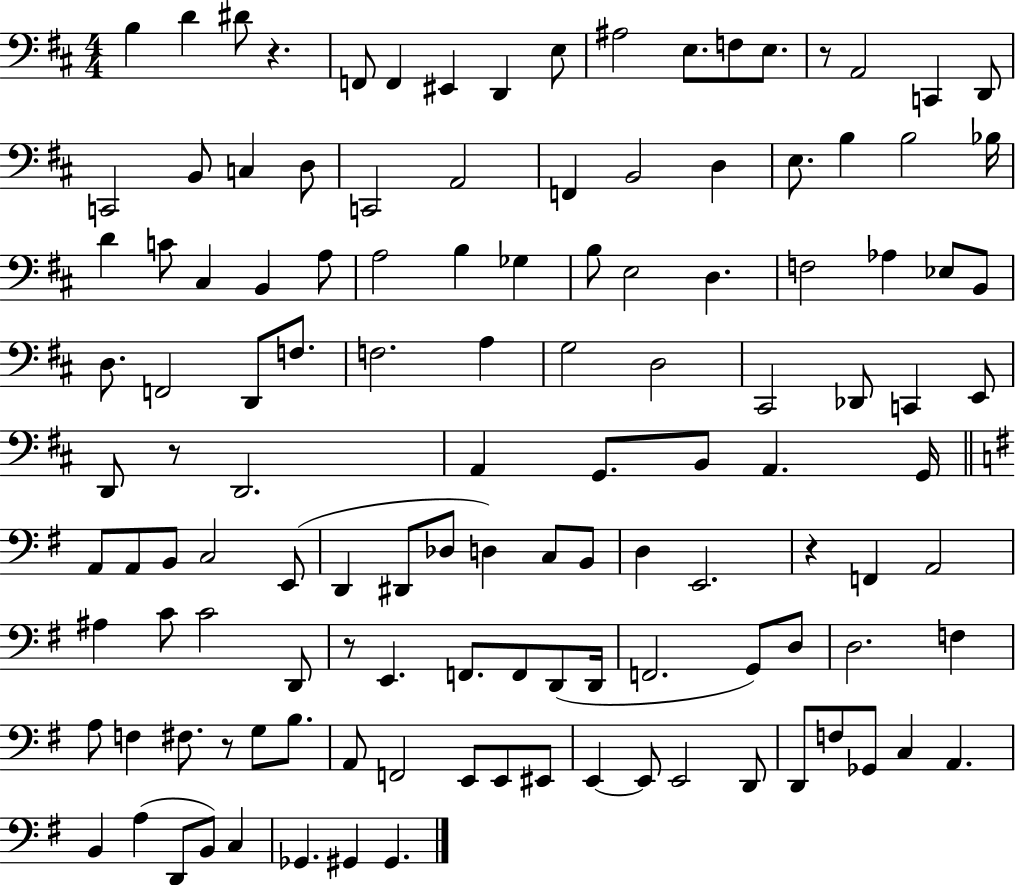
{
  \clef bass
  \numericTimeSignature
  \time 4/4
  \key d \major
  b4 d'4 dis'8 r4. | f,8 f,4 eis,4 d,4 e8 | ais2 e8. f8 e8. | r8 a,2 c,4 d,8 | \break c,2 b,8 c4 d8 | c,2 a,2 | f,4 b,2 d4 | e8. b4 b2 bes16 | \break d'4 c'8 cis4 b,4 a8 | a2 b4 ges4 | b8 e2 d4. | f2 aes4 ees8 b,8 | \break d8. f,2 d,8 f8. | f2. a4 | g2 d2 | cis,2 des,8 c,4 e,8 | \break d,8 r8 d,2. | a,4 g,8. b,8 a,4. g,16 | \bar "||" \break \key g \major a,8 a,8 b,8 c2 e,8( | d,4 dis,8 des8 d4) c8 b,8 | d4 e,2. | r4 f,4 a,2 | \break ais4 c'8 c'2 d,8 | r8 e,4. f,8. f,8 d,8( d,16 | f,2. g,8) d8 | d2. f4 | \break a8 f4 fis8. r8 g8 b8. | a,8 f,2 e,8 e,8 eis,8 | e,4~ e,8 e,2 d,8 | d,8 f8 ges,8 c4 a,4. | \break b,4 a4( d,8 b,8) c4 | ges,4. gis,4 gis,4. | \bar "|."
}